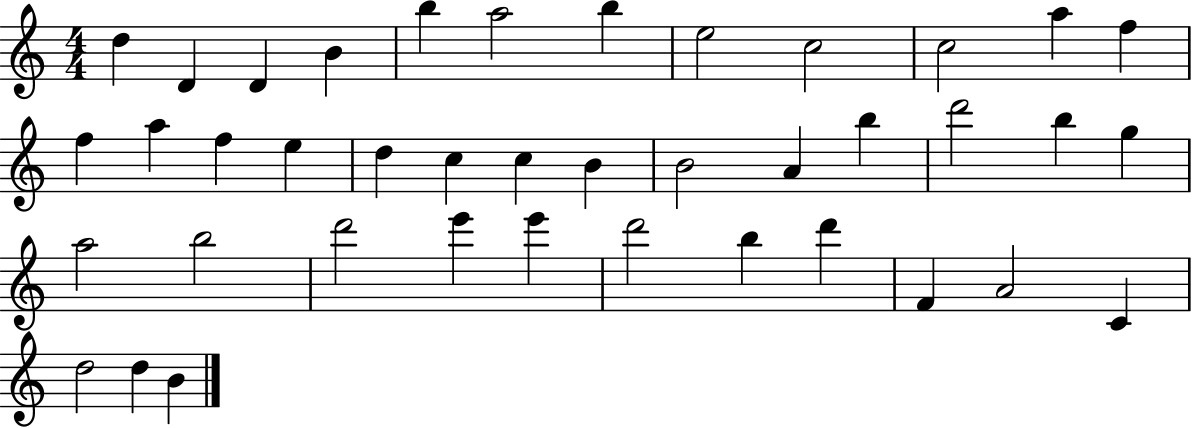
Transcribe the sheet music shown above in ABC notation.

X:1
T:
M:4/4
L:1/8
K:C
d2 D2 D2 B2 | b2 a4 b2 | e4 c4 | c4 a2 f2 |
f2 a2 f2 e2 | d2 c2 c2 B2 | B4 A2 b2 | d'4 b2 g2 |
a4 b4 | d'4 e'2 e'2 | d'4 b2 d'2 | F2 A4 C2 |
d4 d2 B2 |]